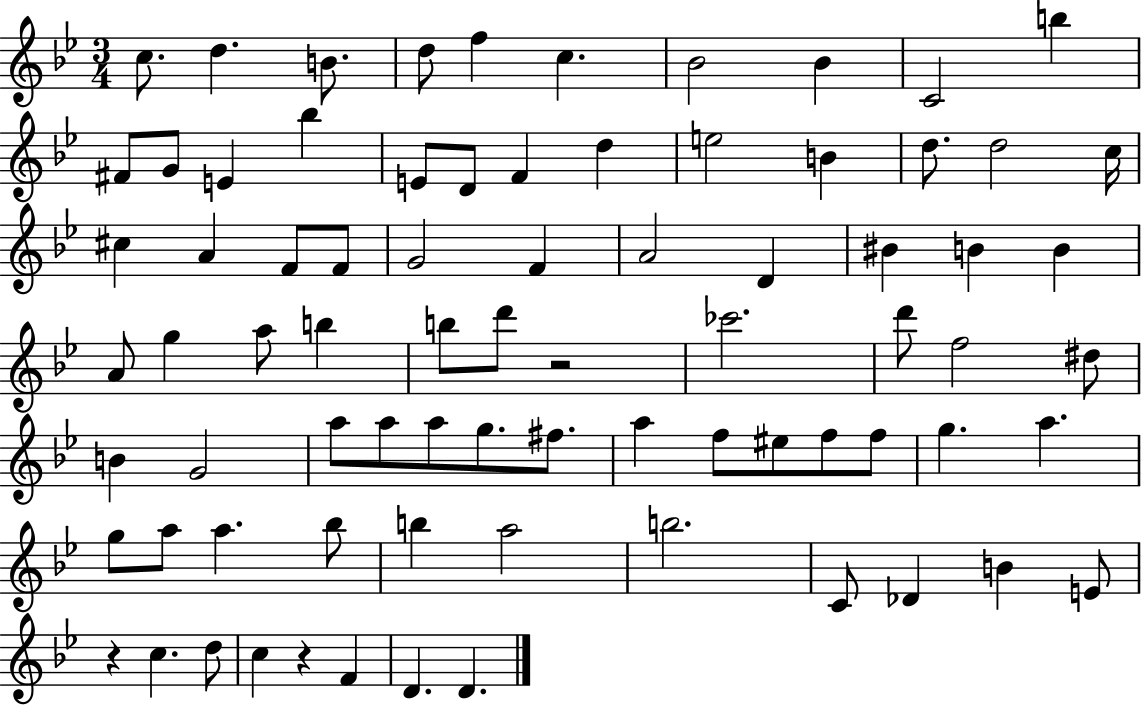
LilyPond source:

{
  \clef treble
  \numericTimeSignature
  \time 3/4
  \key bes \major
  c''8. d''4. b'8. | d''8 f''4 c''4. | bes'2 bes'4 | c'2 b''4 | \break fis'8 g'8 e'4 bes''4 | e'8 d'8 f'4 d''4 | e''2 b'4 | d''8. d''2 c''16 | \break cis''4 a'4 f'8 f'8 | g'2 f'4 | a'2 d'4 | bis'4 b'4 b'4 | \break a'8 g''4 a''8 b''4 | b''8 d'''8 r2 | ces'''2. | d'''8 f''2 dis''8 | \break b'4 g'2 | a''8 a''8 a''8 g''8. fis''8. | a''4 f''8 eis''8 f''8 f''8 | g''4. a''4. | \break g''8 a''8 a''4. bes''8 | b''4 a''2 | b''2. | c'8 des'4 b'4 e'8 | \break r4 c''4. d''8 | c''4 r4 f'4 | d'4. d'4. | \bar "|."
}